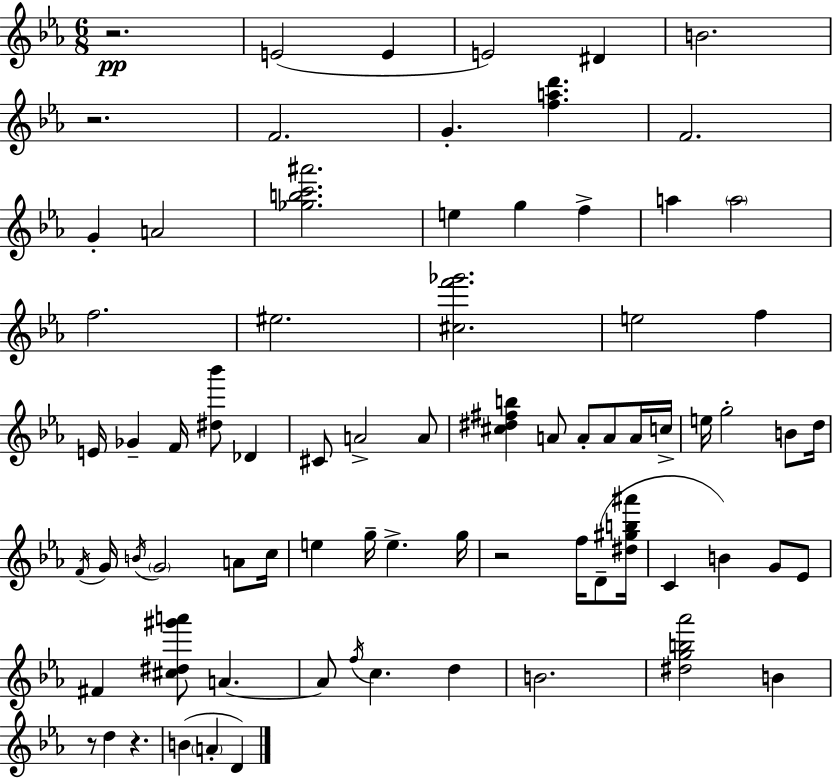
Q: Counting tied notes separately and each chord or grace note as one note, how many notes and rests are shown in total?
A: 76